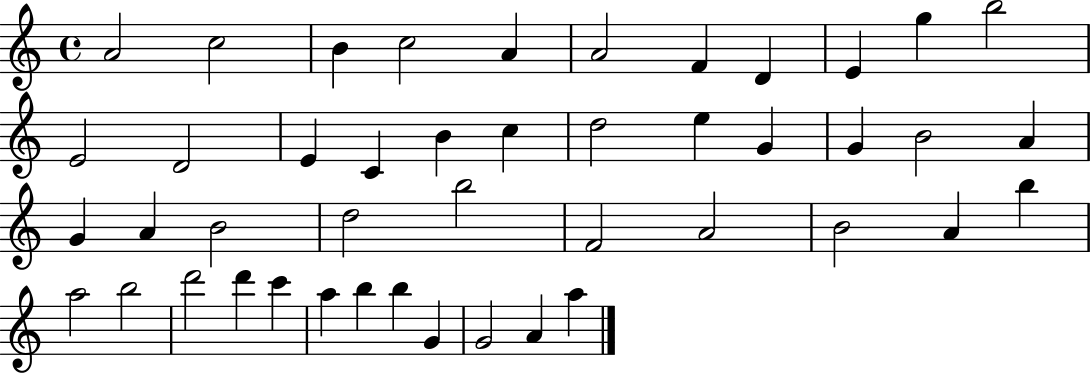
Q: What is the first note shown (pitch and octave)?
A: A4